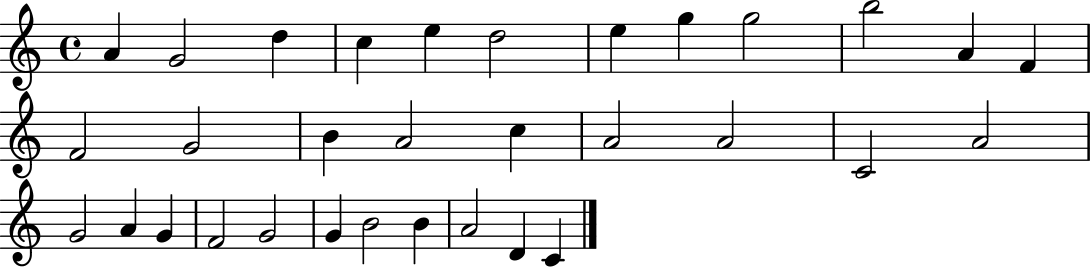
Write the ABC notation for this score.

X:1
T:
M:C
L:1/8
K:C
A2 G4 d2 | c2 e2 d4 | e2 g2 g4 | b4 A2 F2 |
F4 G4 | B2 A4 c2 | A4 A4 | C4 A4 |
G4 A2 G2 | F4 G4 | G2 B4 B2 | A4 D2 C2 |]